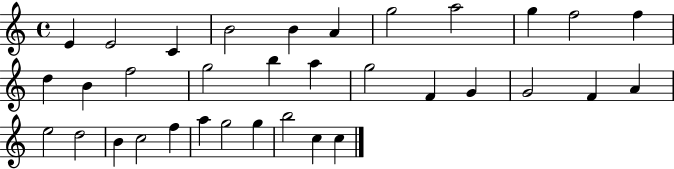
{
  \clef treble
  \time 4/4
  \defaultTimeSignature
  \key c \major
  e'4 e'2 c'4 | b'2 b'4 a'4 | g''2 a''2 | g''4 f''2 f''4 | \break d''4 b'4 f''2 | g''2 b''4 a''4 | g''2 f'4 g'4 | g'2 f'4 a'4 | \break e''2 d''2 | b'4 c''2 f''4 | a''4 g''2 g''4 | b''2 c''4 c''4 | \break \bar "|."
}